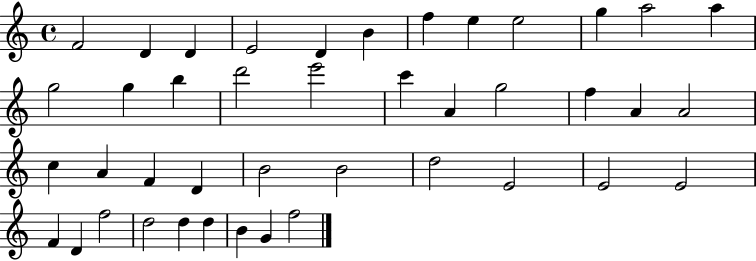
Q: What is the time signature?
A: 4/4